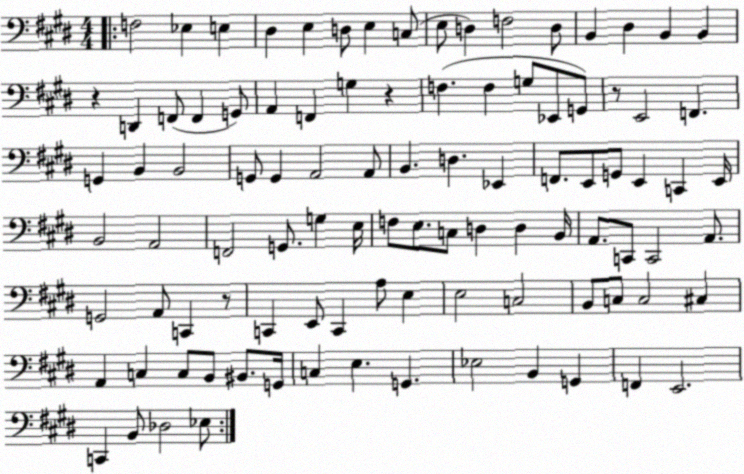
X:1
T:
M:4/4
L:1/8
K:E clef=bass
|: =F,4 _E,2 =E,2 | D,2 E,2 =D, E,2 (=C, | E, =D,2) =F,4 =D, | B,,2 D,2 B,,2 B,,2 |
z2 =D,,2 (=F,, =F,,2 =G,,) | A,,2 =F,,2 =G,2 z2 | (=F,3 =F,2 =G, _E,, =G,,) | z E,,4 =F,,3 |
=G,,2 B,,2 B,,4 | =G,, =G,,2 A,,4 A,, | B,,3 =D,3 _E,,2 | =F,,3/2 E,, =G,, E,,2 =C,,2 E,,/2 |
B,,4 A,,4 | =F,,4 =G,,3/2 =G,2 E,/2 | =F, E,3/2 =C, =D,2 =D,2 B,,/2 | A,,3/2 =C,, =C,,4 A,,3/2 |
=G,,4 A,, =C,,2 z | =C,,2 E,, =C,,2 A, E,2 | E,4 =C,4 | B,, =C, =C,4 ^C,2 |
A,,2 =C,2 =C, B,, ^B,,3/2 =G,,/2 | =C,2 E,3 =G,,3 | _E,4 B,,2 =G,,2 | =F,,2 E,,6 |
=C,,2 B,, _D,4 _E, :|